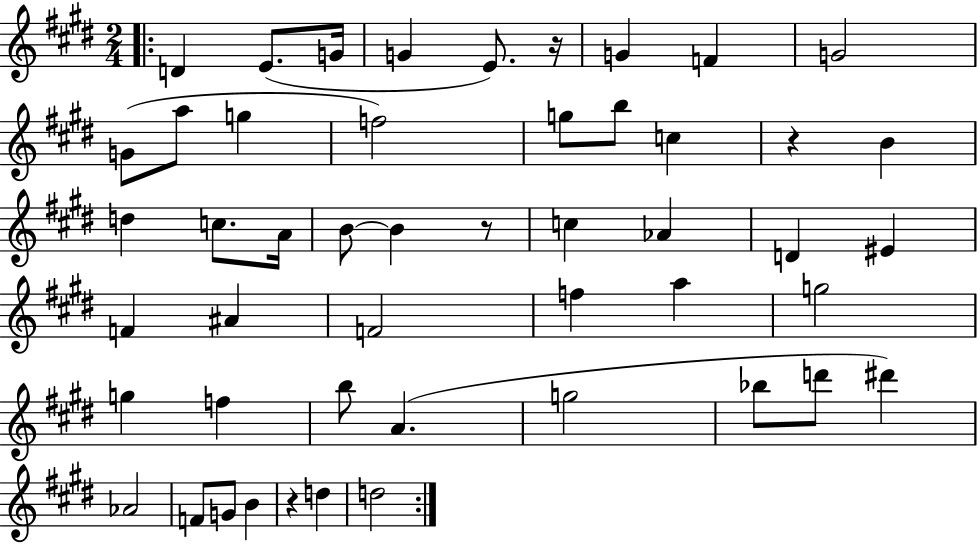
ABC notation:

X:1
T:
M:2/4
L:1/8
K:E
|: =D2 (E3/2 =G/2 | =G2 E3/2) z/2 | =G2 =F2 | =G4 |
(=G a =g2 | =f4) | =g b =c2 | z2 B2 |
=d2 =c3/2 A/2 | B- B2 z | =c2 _A2 | =D2 ^E2 |
=F2 ^A2 | =F4 | =f2 a2 | =g4 |
=g2 =f2 | b (A3 | =g4 | _b =d' ^d'2) |
_A4 | =F =G B2 | z2 =d2 | =d4 :|